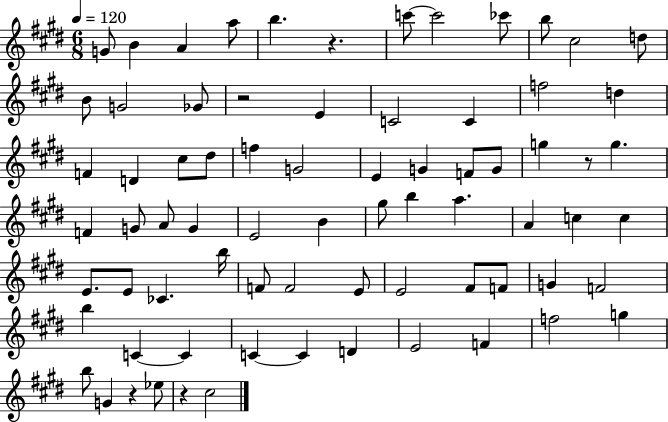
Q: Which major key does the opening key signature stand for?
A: E major